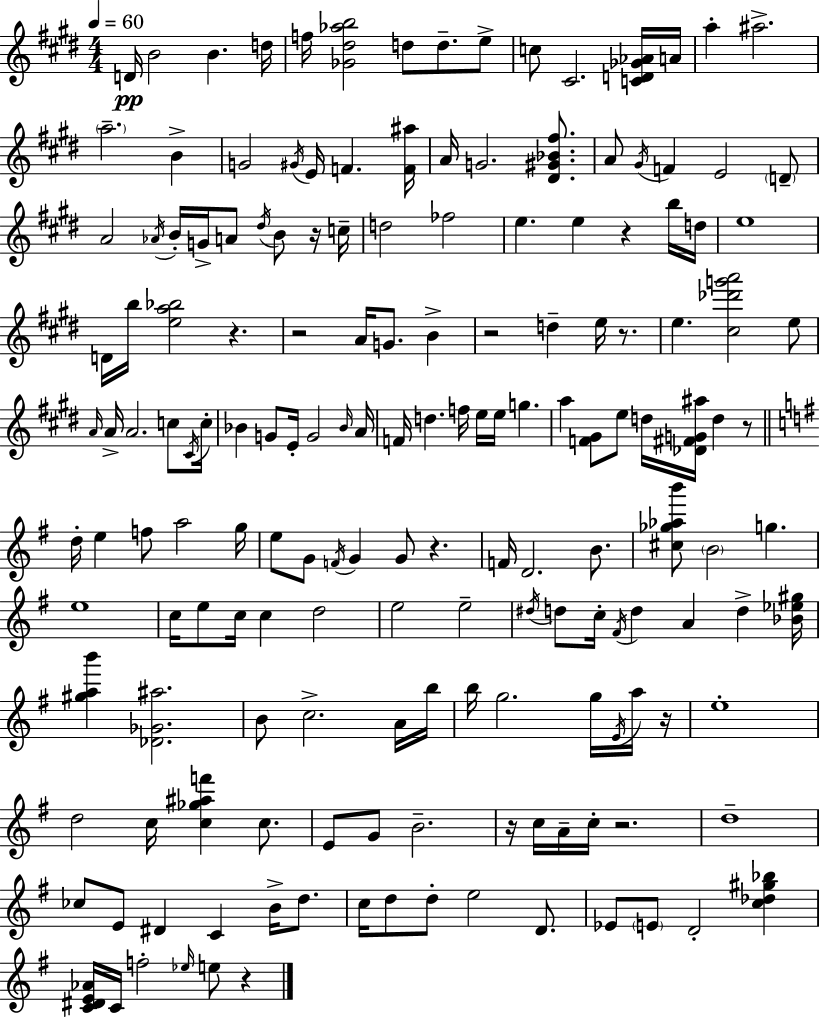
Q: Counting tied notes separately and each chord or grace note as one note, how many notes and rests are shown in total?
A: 167